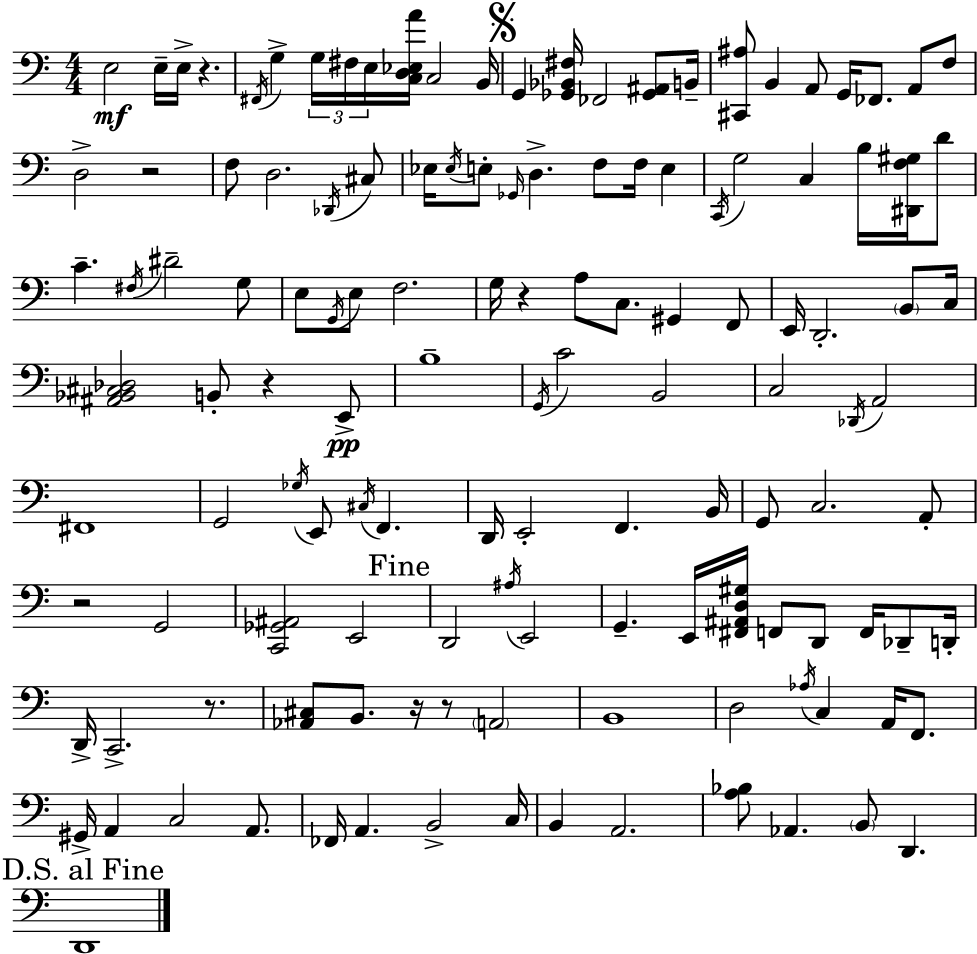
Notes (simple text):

E3/h E3/s E3/s R/q. {F#2/s} G3/q 3(G3/s F#3/s E3/s) [C3,D3,Eb3,A4]/s C3/h B2/s G2/q [Gb2,Bb2,F#3]/s Fb2/h [Gb2,A#2]/e B2/s [C#2,A#3]/e B2/q A2/e G2/s Fb2/e. A2/e F3/e D3/h R/h F3/e D3/h. {Db2/s} C#3/e Eb3/s {Eb3/s} E3/e {Gb2/s} D3/q. F3/e F3/s E3/q {C2/s} G3/h C3/q B3/s [D#2,F3,G#3]/s D4/e C4/q. {F#3/s} D#4/h G3/e E3/e {G2/s} E3/e F3/h. G3/s R/q A3/e C3/e. G#2/q F2/e E2/s D2/h. B2/e C3/s [A#2,Bb2,C#3,Db3]/h B2/e R/q E2/e B3/w {G2/s} C4/h B2/h C3/h {Db2/s} A2/h F#2/w G2/h {Gb3/s} E2/e {C#3/s} F2/q. D2/s E2/h F2/q. B2/s G2/e C3/h. A2/e R/h G2/h [C2,Gb2,A#2]/h E2/h D2/h {A#3/s} E2/h G2/q. E2/s [F#2,A#2,D3,G#3]/s F2/e D2/e F2/s Db2/e D2/s D2/s C2/h. R/e. [Ab2,C#3]/e B2/e. R/s R/e A2/h B2/w D3/h {Ab3/s} C3/q A2/s F2/e. G#2/s A2/q C3/h A2/e. Fb2/s A2/q. B2/h C3/s B2/q A2/h. [A3,Bb3]/e Ab2/q. B2/e D2/q. D2/w